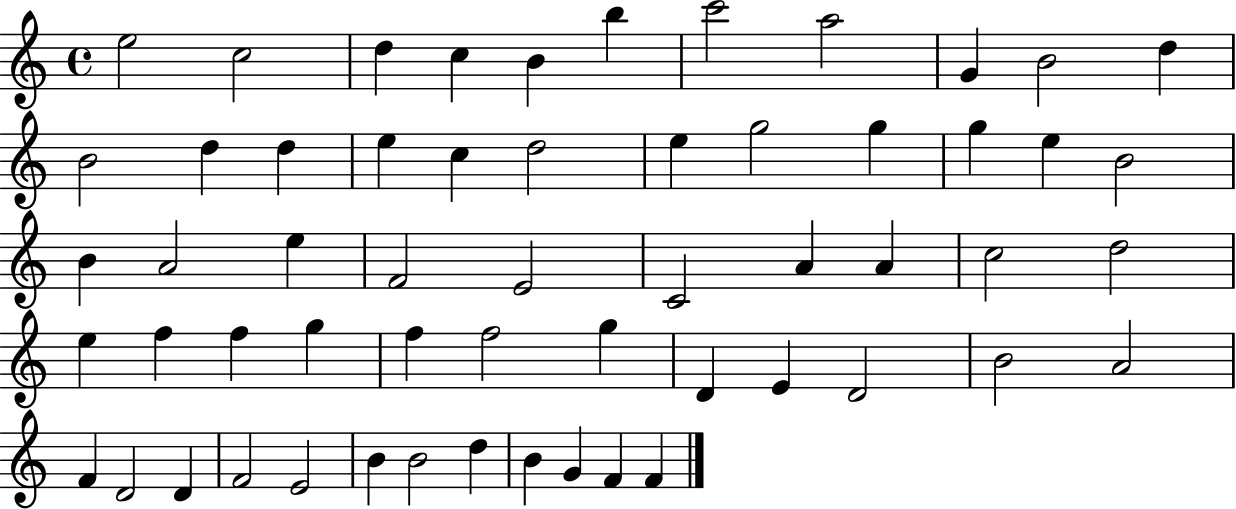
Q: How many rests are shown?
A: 0